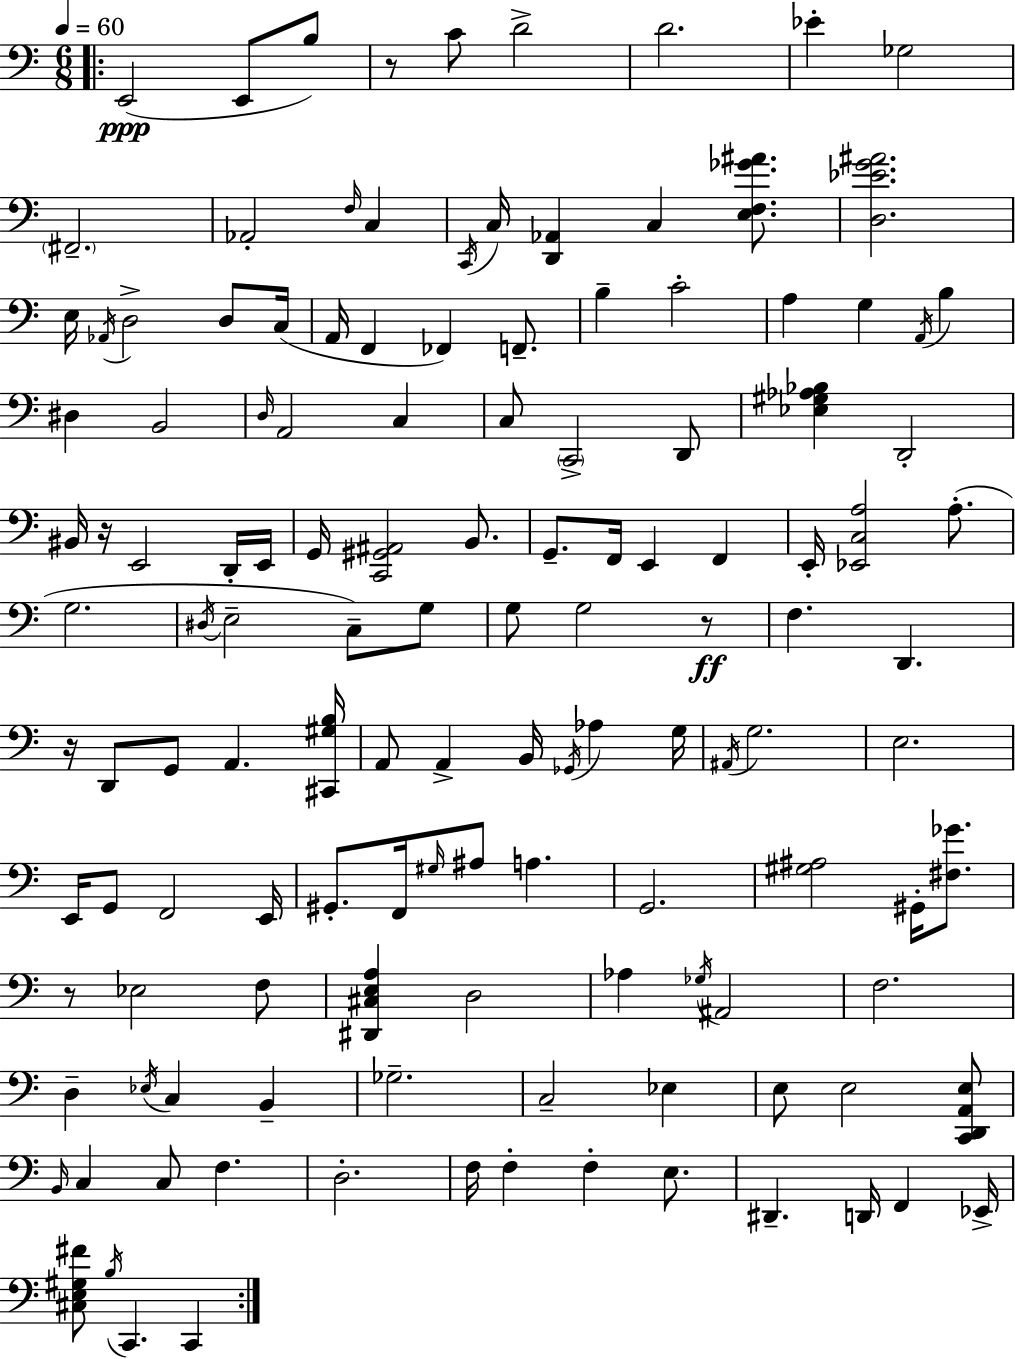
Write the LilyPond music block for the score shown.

{
  \clef bass
  \numericTimeSignature
  \time 6/8
  \key a \minor
  \tempo 4 = 60
  \repeat volta 2 { \bar ".|:" e,2(\ppp e,8 b8) | r8 c'8 d'2-> | d'2. | ees'4-. ges2 | \break \parenthesize fis,2.-- | aes,2-. \grace { f16 } c4 | \acciaccatura { c,16 } c16 <d, aes,>4 c4 <e f ges' ais'>8. | <d ees' g' ais'>2. | \break e16 \acciaccatura { aes,16 } d2-> d8 c16( | a,16 f,4 fes,4) f,8.-- | b4-- c'2-. | a4 g4 \acciaccatura { a,16 } b4 | \break dis4 b,2 | \grace { d16 } a,2 c4 | c8 \parenthesize c,2-> d,8 | <ees gis aes bes>4 d,2-. | \break bis,16 r16 e,2 d,16-. e,16 | g,16 <c, gis, ais,>2 b,8. | g,8.-- f,16 e,4 f,4 | e,16-. <ees, c a>2 a8.-.( | \break g2. | \acciaccatura { dis16 } e2-- c8--) g8 | g8 g2 r8\ff | f4. d,4. | \break r16 d,8 g,8 a,4. <cis, gis b>16 | a,8 a,4-> b,16 \acciaccatura { ges,16 } aes4 g16 | \acciaccatura { ais,16 } g2. | e2. | \break e,16 g,8 f,2 e,16 | gis,8.-. f,16 \grace { gis16 } ais8 a4. | g,2. | <gis ais>2 gis,16-. <fis ges'>8. | \break r8 ees2 f8 | <dis, cis e a>4 d2 | aes4 \acciaccatura { ges16 } ais,2 | f2. | \break d4-- \acciaccatura { ees16 } c4 b,4-- | ges2.-- | c2-- ees4 | e8 e2 <c, d, a, e>8 | \break \grace { b,16 } c4 c8 f4. | d2.-. | f16 f4-. f4-. e8. | dis,4.-- d,16 f,4 ees,16-> | \break <cis e gis fis'>8 \acciaccatura { b16 } c,4. c,4 | }
}